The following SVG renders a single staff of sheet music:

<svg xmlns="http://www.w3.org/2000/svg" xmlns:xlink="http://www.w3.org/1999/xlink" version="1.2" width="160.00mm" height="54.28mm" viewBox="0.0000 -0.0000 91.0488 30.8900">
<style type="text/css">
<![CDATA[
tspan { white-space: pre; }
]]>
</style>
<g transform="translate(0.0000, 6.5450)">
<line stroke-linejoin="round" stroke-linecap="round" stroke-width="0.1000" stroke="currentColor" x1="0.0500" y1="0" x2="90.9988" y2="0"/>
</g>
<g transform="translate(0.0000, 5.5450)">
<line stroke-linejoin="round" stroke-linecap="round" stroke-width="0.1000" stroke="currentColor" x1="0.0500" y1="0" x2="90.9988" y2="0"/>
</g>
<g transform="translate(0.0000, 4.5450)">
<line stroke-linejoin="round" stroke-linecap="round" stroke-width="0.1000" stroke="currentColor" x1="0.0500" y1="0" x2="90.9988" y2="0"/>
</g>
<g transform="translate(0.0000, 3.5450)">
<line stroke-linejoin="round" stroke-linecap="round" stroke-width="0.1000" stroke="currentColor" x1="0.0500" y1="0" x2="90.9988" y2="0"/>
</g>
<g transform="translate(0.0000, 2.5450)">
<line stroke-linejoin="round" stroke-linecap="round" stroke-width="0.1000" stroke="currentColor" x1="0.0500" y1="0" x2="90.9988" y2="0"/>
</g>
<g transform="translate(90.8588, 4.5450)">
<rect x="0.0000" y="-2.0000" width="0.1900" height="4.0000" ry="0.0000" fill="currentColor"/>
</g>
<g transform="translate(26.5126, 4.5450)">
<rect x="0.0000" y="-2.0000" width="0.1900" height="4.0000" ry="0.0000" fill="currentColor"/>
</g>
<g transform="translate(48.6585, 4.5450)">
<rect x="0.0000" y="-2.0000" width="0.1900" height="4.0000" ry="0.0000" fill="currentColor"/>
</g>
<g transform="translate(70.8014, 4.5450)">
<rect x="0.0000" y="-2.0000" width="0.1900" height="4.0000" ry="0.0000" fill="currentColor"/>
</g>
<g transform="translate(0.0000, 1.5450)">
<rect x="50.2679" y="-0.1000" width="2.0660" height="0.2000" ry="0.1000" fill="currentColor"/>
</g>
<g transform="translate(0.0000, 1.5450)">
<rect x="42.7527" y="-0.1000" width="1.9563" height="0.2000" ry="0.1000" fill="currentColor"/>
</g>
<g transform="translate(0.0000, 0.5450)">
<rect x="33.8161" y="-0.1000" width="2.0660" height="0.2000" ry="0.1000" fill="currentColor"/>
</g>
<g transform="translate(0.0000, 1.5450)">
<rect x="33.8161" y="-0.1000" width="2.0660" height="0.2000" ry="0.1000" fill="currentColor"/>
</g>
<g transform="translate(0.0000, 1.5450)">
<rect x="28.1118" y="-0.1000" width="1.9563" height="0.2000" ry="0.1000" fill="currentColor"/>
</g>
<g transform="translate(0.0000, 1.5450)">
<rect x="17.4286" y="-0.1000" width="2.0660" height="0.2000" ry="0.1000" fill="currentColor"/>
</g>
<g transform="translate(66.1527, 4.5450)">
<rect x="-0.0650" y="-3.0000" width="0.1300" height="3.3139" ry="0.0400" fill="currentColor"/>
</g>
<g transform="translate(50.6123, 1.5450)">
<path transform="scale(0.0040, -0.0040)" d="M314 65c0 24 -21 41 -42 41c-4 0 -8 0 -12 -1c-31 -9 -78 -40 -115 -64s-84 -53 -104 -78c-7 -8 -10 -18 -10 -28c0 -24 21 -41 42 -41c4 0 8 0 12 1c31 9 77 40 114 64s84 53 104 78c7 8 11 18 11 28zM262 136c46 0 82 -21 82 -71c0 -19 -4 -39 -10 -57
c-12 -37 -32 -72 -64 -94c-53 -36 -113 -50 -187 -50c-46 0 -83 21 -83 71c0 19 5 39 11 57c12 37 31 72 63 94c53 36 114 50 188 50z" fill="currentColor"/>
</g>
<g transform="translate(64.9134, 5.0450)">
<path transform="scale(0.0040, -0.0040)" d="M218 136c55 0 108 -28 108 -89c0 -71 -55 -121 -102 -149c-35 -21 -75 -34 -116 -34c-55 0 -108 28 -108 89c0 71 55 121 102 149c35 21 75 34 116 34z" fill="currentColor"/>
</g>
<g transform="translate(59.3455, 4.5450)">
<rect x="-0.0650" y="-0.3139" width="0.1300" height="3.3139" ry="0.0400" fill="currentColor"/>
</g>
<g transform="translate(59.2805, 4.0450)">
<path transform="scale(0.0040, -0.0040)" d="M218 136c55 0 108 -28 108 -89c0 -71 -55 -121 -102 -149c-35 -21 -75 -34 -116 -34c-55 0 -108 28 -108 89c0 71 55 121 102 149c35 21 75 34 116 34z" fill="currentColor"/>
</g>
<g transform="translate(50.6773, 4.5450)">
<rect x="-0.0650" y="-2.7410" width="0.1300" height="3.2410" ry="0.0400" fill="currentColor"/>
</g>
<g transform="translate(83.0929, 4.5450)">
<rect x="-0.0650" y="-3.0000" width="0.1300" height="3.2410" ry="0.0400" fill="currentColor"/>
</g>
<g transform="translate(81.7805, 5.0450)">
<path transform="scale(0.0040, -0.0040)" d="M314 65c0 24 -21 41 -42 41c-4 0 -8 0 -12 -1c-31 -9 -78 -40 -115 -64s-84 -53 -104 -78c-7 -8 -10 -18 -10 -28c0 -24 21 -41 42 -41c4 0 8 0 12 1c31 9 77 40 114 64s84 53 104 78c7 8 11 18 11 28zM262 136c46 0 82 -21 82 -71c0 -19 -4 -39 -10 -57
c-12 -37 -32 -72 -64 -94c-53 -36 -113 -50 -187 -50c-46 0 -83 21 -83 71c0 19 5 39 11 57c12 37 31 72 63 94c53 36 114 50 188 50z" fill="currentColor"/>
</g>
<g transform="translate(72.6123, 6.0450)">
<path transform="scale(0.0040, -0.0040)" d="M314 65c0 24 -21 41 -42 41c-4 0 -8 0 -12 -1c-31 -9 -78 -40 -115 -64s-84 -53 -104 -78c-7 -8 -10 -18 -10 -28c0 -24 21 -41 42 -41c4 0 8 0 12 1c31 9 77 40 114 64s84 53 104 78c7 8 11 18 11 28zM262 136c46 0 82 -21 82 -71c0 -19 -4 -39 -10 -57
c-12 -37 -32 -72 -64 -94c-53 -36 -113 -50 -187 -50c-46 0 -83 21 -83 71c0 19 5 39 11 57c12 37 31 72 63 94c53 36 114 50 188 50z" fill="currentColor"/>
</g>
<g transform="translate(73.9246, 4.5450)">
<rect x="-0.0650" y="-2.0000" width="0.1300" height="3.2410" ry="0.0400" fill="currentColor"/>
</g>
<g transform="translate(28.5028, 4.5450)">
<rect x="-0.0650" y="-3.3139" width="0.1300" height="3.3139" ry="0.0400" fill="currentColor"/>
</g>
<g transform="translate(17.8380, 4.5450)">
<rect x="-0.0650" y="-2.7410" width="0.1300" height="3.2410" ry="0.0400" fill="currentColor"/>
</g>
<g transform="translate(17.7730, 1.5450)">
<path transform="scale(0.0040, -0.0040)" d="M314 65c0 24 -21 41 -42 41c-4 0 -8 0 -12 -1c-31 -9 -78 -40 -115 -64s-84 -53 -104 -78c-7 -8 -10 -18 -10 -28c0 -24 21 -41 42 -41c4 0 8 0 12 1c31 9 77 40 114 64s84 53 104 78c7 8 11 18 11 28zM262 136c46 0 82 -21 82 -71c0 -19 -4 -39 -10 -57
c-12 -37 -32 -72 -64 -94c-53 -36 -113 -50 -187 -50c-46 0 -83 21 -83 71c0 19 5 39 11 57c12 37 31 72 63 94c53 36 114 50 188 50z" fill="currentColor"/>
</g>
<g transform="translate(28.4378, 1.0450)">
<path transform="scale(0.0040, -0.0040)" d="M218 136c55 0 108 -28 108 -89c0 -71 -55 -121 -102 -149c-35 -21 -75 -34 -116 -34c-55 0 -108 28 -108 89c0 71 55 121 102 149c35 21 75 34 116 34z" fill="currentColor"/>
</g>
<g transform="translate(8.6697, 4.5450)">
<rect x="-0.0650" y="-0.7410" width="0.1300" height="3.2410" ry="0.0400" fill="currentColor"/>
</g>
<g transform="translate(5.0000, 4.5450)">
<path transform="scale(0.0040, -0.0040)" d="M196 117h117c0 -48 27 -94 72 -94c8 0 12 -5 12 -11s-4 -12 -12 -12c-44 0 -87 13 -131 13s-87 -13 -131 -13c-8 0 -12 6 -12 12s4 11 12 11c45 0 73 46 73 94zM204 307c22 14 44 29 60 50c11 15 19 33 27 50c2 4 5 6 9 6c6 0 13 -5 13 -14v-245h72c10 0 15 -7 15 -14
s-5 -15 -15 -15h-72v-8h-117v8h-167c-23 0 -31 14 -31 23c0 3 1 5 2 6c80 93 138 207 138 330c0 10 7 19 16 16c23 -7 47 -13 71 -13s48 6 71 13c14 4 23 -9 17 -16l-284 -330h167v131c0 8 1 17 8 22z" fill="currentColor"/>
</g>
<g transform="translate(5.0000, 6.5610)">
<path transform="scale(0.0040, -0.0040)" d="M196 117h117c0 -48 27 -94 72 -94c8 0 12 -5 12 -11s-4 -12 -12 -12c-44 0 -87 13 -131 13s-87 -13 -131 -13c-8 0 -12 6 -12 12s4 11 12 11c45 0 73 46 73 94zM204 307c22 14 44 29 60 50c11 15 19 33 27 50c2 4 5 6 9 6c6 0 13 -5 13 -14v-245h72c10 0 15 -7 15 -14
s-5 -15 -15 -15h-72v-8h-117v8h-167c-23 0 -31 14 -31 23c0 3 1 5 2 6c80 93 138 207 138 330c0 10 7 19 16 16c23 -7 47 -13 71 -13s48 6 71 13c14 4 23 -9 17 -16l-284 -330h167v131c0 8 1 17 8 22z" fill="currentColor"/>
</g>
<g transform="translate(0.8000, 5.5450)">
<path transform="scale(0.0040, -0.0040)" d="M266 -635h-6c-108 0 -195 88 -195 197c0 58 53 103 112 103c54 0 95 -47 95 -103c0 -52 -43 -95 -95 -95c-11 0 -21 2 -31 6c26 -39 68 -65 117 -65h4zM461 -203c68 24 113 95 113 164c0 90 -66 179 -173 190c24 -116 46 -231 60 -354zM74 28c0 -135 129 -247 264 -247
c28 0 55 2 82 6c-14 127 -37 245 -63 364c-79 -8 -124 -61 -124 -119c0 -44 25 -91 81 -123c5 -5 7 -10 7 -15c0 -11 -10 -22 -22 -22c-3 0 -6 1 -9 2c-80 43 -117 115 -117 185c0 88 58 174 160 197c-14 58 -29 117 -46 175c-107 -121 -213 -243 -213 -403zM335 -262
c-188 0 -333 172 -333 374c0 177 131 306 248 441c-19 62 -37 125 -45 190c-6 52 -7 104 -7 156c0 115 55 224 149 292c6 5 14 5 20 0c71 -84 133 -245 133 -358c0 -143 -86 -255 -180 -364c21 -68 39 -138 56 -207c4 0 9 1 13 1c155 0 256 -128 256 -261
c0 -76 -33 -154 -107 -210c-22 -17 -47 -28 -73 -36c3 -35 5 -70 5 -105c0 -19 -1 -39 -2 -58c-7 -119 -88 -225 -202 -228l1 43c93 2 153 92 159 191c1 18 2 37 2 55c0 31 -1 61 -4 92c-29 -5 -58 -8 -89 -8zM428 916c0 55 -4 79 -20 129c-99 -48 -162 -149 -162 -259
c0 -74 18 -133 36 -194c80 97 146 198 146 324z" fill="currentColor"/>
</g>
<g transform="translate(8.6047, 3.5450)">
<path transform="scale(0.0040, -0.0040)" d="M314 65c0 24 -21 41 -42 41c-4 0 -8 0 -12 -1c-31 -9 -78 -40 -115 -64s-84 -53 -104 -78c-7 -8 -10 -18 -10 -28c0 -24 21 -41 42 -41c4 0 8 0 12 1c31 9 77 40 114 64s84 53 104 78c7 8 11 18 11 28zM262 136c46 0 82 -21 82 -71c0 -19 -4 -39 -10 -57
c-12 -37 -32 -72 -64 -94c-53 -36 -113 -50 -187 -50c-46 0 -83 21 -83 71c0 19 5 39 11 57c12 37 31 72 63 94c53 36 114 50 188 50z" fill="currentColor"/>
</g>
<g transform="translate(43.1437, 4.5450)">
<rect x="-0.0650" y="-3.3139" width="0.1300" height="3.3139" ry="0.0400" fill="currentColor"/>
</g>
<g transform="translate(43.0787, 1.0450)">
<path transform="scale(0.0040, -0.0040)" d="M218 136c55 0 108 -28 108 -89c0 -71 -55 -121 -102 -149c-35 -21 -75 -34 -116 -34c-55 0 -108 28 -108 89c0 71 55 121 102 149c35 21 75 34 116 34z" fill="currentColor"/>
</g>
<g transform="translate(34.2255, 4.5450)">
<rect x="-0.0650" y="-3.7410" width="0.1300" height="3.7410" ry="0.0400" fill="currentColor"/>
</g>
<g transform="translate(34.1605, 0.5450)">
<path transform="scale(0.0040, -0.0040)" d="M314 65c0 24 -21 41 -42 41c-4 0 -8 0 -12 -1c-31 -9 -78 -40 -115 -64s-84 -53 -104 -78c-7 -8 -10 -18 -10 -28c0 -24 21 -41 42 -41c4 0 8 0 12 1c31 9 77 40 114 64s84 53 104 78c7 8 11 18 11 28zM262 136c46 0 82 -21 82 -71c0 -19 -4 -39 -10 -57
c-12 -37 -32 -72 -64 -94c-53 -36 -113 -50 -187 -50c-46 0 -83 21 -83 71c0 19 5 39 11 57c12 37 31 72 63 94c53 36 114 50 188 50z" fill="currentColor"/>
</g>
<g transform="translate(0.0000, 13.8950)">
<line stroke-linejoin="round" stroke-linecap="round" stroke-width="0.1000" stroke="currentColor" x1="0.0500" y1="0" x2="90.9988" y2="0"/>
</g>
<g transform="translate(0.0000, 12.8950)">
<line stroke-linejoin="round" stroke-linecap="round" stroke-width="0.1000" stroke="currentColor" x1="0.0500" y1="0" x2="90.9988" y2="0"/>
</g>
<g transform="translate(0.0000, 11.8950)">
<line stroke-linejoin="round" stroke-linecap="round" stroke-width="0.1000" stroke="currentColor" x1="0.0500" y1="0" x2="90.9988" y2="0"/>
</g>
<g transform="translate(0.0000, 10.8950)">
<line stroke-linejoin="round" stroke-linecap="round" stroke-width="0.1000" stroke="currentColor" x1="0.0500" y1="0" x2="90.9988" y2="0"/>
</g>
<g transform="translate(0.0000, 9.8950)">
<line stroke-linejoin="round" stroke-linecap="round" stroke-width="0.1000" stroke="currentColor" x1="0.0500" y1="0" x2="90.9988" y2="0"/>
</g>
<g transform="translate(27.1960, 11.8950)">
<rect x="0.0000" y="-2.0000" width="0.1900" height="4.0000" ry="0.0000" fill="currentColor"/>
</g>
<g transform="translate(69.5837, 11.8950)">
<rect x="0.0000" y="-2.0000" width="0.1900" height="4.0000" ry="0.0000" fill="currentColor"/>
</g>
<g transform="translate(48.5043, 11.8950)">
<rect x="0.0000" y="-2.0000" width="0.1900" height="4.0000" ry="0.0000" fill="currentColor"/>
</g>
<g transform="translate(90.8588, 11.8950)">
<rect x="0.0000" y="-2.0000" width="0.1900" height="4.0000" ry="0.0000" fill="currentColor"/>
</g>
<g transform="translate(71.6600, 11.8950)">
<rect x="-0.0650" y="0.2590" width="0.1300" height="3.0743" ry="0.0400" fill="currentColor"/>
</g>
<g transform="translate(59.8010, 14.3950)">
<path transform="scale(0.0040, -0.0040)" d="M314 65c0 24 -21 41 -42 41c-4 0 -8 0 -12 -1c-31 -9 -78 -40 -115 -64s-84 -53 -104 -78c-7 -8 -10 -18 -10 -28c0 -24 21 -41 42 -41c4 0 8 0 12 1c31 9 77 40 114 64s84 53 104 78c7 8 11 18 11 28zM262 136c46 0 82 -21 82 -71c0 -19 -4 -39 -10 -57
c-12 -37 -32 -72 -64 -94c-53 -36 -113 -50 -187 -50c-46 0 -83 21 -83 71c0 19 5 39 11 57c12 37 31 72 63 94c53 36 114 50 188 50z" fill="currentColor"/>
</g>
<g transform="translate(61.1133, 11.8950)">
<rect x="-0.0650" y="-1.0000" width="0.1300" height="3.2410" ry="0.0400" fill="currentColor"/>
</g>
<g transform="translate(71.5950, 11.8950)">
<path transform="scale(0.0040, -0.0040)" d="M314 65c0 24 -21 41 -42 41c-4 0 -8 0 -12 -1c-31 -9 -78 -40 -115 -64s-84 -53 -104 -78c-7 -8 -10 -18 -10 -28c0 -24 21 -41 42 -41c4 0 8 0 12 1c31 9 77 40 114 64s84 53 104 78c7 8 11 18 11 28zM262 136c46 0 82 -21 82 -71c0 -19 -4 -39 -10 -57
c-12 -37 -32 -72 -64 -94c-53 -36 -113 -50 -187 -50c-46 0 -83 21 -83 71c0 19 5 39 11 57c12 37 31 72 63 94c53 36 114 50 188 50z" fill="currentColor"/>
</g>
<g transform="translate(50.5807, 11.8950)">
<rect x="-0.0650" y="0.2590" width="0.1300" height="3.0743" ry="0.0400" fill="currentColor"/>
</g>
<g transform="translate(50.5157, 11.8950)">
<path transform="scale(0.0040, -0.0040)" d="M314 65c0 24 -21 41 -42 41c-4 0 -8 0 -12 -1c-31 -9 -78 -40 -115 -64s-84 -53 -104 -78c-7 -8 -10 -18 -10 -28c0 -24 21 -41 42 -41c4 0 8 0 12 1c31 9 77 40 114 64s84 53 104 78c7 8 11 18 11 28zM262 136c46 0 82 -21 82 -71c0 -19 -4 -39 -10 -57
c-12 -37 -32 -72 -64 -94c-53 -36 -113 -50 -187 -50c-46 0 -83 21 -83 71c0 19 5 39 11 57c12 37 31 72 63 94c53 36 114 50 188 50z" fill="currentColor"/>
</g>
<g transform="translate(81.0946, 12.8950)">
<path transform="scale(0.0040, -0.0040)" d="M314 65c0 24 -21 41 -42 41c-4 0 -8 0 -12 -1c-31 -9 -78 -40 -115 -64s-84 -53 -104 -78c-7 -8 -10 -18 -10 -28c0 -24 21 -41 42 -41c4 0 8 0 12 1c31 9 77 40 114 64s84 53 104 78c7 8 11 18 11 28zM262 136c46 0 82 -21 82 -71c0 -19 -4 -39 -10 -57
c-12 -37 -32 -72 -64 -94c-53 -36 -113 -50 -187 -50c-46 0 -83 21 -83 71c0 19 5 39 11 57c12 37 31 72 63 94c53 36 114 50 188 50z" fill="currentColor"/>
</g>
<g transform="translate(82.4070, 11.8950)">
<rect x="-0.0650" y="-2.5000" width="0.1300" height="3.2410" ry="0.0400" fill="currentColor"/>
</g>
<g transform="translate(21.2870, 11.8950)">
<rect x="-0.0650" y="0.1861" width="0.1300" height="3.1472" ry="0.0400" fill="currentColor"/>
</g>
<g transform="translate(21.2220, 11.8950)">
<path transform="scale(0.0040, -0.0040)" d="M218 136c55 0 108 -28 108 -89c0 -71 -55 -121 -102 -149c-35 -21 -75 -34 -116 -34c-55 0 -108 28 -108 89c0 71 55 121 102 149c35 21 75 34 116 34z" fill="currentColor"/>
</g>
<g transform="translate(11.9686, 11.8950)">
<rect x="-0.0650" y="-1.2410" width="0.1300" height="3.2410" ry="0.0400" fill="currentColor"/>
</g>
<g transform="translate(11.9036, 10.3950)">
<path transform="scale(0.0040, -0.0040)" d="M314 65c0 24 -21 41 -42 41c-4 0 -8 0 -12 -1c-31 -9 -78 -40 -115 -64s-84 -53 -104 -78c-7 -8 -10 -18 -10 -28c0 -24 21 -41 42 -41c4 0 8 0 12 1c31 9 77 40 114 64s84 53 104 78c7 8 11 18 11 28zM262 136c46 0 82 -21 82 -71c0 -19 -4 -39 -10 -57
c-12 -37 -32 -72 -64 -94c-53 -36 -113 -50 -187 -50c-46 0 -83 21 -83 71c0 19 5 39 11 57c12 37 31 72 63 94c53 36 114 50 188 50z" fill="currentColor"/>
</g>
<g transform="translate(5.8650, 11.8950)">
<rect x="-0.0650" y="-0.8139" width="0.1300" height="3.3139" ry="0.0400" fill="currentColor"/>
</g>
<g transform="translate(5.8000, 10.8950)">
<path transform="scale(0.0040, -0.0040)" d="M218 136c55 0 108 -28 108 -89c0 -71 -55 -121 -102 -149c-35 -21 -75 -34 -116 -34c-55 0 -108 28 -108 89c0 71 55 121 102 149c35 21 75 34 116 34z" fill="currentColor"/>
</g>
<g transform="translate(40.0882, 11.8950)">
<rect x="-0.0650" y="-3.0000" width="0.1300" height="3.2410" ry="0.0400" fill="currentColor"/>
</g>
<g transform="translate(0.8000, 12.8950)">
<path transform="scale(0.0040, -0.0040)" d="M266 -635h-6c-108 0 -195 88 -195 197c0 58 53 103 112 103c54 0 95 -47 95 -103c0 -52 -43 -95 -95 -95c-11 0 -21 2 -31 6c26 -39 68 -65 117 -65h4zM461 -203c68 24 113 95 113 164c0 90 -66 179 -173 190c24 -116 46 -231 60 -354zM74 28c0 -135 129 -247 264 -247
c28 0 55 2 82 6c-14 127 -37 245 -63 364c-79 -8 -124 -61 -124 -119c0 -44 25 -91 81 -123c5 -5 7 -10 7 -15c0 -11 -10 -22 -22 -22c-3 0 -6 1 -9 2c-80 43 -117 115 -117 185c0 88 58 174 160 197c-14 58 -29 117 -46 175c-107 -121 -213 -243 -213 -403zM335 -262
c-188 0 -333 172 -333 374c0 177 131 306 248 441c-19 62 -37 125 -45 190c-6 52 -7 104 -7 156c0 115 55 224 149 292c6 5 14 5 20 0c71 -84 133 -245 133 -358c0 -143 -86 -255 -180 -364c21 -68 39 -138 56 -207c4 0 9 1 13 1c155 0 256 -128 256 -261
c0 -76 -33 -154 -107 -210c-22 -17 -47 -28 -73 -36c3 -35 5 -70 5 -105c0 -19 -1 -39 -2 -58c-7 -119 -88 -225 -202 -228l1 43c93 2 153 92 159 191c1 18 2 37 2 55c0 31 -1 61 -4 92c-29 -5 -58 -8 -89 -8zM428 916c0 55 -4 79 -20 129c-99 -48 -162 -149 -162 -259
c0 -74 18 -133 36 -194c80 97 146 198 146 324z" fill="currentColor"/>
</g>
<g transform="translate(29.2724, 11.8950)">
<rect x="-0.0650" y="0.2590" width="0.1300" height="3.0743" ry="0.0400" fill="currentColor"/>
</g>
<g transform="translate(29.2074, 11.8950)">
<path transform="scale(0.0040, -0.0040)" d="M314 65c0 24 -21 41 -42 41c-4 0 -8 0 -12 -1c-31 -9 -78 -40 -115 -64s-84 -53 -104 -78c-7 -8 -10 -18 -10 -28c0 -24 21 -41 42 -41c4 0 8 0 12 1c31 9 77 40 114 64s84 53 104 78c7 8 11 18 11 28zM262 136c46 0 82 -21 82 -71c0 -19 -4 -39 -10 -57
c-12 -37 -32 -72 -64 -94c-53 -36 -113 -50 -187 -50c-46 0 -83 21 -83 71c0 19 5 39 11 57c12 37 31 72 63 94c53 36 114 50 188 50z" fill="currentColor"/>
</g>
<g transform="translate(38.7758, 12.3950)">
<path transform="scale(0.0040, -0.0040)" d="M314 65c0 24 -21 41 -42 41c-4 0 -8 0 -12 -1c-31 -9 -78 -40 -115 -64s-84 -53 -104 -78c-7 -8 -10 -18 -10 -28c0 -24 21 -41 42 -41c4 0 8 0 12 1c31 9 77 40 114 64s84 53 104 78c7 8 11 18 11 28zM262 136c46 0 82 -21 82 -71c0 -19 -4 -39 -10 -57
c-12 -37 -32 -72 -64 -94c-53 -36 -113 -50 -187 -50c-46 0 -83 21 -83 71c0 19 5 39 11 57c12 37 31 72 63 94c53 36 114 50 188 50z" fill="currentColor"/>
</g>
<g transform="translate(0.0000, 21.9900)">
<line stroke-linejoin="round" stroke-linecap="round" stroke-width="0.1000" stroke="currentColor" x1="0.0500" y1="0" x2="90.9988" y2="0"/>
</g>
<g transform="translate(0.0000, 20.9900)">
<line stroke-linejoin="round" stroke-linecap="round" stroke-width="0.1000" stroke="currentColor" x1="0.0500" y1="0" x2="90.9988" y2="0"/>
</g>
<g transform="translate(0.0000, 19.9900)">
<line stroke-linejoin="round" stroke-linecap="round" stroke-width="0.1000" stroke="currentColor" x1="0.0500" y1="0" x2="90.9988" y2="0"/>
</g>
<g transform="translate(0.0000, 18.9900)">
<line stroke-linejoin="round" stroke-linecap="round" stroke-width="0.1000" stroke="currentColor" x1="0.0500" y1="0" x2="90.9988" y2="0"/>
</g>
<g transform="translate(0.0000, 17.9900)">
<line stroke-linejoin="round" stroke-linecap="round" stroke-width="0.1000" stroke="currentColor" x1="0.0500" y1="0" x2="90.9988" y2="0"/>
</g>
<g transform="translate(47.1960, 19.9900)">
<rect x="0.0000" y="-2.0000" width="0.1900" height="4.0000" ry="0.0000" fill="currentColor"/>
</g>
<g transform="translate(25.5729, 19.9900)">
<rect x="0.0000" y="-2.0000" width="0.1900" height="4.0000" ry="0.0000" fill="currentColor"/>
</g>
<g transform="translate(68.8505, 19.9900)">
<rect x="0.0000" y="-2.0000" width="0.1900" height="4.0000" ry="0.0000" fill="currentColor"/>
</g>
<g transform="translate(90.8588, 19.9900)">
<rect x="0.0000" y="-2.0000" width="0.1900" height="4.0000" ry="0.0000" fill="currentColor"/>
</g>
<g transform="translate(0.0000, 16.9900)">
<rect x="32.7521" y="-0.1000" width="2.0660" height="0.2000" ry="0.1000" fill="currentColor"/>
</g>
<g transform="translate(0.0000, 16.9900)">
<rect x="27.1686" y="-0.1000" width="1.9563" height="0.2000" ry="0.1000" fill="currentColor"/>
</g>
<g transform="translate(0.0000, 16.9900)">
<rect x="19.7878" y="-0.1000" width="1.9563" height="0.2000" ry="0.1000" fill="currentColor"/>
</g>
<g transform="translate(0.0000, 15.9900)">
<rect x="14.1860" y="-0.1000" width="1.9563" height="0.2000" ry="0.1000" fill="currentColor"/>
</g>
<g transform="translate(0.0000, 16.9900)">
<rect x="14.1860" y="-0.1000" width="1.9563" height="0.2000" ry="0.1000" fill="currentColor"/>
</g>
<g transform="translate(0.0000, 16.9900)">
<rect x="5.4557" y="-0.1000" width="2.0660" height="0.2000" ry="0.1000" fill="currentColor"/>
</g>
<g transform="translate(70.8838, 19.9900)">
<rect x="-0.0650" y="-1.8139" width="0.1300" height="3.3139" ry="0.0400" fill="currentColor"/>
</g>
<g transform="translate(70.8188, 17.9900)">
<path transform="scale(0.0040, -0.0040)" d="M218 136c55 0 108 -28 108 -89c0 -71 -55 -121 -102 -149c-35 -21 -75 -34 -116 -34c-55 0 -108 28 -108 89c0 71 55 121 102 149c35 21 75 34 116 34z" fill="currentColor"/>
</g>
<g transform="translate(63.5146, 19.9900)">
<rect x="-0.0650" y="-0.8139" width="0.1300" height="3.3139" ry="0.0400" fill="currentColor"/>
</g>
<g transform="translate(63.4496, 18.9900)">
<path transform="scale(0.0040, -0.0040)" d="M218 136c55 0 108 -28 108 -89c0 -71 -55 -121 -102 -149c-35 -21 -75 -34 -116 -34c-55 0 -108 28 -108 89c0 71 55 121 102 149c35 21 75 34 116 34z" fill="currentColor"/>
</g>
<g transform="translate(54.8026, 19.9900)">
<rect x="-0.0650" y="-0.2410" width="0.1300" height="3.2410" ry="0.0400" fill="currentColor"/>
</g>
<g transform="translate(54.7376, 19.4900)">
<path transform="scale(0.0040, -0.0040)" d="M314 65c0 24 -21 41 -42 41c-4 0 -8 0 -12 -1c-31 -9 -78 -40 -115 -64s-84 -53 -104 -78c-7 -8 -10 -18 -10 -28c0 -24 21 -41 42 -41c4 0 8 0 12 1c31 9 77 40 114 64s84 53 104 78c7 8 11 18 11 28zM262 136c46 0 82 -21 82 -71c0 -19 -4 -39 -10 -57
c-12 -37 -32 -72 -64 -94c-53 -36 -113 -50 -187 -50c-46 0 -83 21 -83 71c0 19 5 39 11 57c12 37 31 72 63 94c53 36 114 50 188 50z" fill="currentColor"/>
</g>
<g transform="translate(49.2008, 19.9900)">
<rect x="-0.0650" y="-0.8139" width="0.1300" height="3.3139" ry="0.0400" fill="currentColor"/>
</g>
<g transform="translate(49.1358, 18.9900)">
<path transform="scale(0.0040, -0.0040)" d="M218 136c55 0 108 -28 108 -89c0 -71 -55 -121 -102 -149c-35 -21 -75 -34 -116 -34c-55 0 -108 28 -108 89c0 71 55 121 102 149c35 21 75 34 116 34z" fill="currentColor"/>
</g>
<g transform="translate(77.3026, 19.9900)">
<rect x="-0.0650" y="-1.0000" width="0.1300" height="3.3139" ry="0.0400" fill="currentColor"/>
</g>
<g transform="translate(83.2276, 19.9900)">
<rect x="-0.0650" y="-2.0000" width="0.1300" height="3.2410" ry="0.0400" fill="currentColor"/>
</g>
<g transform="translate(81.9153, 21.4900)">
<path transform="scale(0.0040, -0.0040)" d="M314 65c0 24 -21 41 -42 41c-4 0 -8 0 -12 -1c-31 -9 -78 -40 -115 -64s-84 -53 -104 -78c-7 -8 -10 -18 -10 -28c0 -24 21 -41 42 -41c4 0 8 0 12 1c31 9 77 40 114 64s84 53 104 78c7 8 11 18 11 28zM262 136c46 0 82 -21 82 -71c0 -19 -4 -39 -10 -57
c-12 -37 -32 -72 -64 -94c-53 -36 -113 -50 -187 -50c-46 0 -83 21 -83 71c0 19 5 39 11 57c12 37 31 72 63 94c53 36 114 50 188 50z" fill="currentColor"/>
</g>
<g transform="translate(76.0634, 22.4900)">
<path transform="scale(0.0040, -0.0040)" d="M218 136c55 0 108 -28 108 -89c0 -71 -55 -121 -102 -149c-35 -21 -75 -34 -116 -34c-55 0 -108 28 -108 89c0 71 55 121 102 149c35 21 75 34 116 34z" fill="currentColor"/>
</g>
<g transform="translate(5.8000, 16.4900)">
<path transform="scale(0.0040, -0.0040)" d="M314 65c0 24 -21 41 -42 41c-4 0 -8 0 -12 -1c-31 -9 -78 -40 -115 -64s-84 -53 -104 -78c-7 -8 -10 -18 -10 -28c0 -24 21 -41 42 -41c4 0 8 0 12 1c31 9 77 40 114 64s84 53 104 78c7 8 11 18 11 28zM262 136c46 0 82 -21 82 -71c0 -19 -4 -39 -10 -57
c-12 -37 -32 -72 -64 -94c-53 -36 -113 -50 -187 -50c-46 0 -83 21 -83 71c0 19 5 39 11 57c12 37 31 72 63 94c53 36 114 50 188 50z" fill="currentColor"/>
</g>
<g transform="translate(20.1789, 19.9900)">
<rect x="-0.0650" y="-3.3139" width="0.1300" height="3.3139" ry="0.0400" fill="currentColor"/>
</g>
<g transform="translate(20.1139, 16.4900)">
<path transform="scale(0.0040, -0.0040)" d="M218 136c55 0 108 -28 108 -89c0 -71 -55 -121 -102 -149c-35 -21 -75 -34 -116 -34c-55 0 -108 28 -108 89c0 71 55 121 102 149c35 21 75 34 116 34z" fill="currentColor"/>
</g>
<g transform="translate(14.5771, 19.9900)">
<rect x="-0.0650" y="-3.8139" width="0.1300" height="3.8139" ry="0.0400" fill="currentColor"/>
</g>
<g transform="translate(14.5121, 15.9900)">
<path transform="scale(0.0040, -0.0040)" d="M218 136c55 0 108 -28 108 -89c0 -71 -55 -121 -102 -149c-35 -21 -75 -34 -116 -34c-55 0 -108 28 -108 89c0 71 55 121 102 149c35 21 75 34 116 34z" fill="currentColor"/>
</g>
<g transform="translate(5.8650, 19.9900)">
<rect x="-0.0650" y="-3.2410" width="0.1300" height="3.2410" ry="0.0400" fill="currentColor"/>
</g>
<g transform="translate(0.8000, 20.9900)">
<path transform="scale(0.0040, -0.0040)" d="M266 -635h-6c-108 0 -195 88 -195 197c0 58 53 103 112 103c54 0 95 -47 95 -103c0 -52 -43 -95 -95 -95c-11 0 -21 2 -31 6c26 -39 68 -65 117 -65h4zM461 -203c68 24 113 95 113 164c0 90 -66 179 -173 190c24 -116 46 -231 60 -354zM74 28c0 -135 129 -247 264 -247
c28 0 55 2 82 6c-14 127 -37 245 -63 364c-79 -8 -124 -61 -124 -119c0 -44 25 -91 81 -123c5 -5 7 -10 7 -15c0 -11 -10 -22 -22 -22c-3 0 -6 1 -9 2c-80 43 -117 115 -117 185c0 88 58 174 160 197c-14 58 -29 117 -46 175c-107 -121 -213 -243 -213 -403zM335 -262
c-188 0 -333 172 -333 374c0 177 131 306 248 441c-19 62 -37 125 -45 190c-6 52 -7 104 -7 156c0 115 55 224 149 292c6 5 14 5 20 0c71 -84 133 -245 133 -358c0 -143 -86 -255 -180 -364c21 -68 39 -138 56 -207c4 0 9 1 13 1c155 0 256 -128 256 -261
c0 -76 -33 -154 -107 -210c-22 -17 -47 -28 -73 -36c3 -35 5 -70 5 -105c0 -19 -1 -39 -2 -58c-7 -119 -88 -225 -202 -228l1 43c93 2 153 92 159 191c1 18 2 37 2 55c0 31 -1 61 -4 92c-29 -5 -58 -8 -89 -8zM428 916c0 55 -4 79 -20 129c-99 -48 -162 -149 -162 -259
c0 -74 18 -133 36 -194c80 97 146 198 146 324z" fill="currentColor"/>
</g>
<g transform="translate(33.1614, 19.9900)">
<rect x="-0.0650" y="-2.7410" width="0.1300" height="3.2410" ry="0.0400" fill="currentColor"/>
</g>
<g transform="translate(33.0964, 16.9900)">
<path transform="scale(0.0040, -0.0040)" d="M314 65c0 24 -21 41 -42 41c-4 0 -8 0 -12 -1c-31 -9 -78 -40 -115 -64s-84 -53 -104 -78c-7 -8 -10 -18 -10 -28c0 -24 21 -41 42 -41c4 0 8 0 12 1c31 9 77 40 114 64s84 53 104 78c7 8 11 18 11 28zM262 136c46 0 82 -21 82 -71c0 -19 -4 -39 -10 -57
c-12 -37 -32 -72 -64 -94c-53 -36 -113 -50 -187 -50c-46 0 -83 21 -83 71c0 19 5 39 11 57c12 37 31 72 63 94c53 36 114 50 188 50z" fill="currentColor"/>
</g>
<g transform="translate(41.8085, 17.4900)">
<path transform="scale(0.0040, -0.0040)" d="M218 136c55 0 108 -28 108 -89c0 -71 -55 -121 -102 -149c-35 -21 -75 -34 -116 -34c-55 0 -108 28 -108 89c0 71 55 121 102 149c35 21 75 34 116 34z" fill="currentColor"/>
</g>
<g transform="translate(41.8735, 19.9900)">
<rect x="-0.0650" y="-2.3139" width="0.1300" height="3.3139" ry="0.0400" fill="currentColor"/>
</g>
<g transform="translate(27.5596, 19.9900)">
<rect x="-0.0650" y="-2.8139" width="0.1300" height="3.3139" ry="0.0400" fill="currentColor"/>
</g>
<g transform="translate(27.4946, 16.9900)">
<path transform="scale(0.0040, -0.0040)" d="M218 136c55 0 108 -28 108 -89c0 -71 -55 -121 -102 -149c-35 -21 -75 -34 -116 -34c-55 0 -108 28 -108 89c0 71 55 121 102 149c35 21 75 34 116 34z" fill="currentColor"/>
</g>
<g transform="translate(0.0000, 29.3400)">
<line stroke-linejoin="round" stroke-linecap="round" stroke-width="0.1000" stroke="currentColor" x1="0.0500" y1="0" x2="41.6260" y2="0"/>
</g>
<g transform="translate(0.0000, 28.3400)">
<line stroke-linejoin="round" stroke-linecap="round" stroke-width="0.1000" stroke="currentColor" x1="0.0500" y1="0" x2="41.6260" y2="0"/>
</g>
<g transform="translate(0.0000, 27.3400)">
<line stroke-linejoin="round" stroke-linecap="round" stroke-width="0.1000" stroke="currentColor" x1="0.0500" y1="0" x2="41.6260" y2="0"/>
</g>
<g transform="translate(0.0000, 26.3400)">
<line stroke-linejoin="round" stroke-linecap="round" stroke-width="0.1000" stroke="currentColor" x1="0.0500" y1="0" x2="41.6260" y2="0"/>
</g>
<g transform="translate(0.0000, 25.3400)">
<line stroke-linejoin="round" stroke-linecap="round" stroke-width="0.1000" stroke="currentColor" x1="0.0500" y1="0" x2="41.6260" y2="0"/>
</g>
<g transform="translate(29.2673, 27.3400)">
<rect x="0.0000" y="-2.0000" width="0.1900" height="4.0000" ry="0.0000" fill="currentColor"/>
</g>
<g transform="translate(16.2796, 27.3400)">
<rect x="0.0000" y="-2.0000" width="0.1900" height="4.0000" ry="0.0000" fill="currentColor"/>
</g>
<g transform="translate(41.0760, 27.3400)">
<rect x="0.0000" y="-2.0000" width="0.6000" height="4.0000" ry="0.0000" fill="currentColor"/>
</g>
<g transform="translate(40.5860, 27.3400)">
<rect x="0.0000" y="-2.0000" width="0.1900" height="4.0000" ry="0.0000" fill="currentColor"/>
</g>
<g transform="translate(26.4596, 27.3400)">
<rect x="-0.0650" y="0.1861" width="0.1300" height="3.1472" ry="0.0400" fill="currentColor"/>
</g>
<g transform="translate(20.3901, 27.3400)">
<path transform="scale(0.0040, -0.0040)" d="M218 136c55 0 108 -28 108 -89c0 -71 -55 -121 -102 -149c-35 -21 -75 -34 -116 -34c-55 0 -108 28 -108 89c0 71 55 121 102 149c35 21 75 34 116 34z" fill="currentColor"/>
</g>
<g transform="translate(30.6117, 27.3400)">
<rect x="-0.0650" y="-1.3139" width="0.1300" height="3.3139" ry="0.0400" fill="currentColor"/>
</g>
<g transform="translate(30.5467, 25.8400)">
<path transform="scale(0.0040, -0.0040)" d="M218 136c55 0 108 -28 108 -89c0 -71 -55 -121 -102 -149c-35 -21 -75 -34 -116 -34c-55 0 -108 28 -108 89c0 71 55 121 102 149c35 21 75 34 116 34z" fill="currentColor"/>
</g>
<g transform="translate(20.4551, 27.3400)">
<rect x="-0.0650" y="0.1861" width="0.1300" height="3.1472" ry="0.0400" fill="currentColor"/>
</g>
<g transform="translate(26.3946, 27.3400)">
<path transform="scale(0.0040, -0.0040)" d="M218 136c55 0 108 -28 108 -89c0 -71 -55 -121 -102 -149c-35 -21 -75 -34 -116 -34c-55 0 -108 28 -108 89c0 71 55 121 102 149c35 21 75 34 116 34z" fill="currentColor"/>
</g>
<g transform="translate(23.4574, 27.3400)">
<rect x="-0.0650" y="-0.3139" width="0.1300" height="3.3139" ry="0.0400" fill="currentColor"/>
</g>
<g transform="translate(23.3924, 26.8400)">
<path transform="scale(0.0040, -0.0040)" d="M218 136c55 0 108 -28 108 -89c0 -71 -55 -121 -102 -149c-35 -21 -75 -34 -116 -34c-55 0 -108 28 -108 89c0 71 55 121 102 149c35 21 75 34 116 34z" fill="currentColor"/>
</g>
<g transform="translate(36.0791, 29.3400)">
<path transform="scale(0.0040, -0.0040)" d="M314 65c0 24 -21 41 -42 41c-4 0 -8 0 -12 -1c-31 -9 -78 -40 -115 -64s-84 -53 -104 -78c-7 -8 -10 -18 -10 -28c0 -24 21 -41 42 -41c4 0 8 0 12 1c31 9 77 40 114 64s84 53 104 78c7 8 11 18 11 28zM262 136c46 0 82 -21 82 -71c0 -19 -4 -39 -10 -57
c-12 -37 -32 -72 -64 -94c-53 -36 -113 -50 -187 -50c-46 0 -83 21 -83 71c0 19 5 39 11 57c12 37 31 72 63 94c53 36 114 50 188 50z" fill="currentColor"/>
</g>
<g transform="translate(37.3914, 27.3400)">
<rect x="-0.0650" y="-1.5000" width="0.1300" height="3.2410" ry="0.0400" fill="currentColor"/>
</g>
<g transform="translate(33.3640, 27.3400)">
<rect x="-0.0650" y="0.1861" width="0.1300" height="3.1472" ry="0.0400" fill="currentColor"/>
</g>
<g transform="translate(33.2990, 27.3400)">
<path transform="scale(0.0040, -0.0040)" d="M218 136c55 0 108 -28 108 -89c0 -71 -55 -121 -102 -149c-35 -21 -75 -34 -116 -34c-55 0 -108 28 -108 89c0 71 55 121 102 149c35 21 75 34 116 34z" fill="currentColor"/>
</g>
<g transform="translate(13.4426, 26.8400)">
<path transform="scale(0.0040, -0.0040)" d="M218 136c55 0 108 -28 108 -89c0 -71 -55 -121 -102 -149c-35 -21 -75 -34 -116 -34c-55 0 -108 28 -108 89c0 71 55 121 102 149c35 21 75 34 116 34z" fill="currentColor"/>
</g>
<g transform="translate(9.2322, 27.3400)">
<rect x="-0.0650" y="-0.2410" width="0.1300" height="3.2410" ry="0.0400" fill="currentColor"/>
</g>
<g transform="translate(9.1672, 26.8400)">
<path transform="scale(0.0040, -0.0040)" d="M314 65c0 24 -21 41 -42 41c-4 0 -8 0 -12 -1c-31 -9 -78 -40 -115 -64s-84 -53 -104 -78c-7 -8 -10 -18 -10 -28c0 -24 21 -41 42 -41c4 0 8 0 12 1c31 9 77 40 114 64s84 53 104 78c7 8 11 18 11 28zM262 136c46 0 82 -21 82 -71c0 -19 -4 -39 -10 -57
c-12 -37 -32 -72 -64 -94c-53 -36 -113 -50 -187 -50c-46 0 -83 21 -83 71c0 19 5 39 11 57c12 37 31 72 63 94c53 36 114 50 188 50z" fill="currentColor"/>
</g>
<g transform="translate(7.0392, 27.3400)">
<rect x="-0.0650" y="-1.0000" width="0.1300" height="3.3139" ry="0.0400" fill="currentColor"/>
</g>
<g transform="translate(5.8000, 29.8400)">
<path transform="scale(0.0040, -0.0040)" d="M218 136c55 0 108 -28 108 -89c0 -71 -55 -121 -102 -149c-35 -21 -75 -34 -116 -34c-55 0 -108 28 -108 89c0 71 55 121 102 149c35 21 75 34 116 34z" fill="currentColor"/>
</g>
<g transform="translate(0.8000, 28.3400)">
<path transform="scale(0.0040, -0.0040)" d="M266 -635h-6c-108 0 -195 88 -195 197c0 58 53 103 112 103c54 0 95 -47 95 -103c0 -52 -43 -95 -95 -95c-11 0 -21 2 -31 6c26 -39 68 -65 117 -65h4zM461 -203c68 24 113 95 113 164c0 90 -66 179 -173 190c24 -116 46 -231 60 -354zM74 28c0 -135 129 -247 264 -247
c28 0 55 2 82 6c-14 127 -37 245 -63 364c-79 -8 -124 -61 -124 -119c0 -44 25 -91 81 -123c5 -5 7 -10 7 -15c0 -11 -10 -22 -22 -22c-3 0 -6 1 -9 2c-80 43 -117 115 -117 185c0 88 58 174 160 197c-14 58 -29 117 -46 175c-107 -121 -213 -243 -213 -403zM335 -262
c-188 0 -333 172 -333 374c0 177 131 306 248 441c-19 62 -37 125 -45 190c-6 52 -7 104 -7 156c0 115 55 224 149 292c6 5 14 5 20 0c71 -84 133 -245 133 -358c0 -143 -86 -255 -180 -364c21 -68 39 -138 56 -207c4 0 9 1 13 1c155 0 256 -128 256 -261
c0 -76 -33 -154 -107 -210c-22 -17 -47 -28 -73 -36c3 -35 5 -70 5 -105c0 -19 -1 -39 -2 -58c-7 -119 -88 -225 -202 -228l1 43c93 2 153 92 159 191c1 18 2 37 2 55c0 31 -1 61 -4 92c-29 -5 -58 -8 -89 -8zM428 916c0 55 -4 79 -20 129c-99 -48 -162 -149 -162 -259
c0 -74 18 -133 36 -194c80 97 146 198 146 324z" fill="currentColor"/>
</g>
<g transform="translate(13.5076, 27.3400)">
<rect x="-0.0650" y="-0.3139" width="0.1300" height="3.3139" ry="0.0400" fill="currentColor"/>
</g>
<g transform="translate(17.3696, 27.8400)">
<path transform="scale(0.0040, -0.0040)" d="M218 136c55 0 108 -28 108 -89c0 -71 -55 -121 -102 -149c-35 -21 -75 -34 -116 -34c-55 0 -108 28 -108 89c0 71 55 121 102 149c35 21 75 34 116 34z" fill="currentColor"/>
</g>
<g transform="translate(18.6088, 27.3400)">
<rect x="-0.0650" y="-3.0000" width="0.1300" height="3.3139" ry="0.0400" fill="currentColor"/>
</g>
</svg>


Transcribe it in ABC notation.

X:1
T:
M:4/4
L:1/8
K:C
d4 a4 | b2 c'4 b2 | a4 c2 A2 | F4 A4 |
d2 e4 B2 | B4 A4 | B4 D4 | B4 G4 |
b4 c'2 b2 | a2 a4 g2 | d2 c4 d2 | f2 D2 F4 |
D2 c4 c2 | A2 B2 c2 B2 | e2 B2 E4 |]